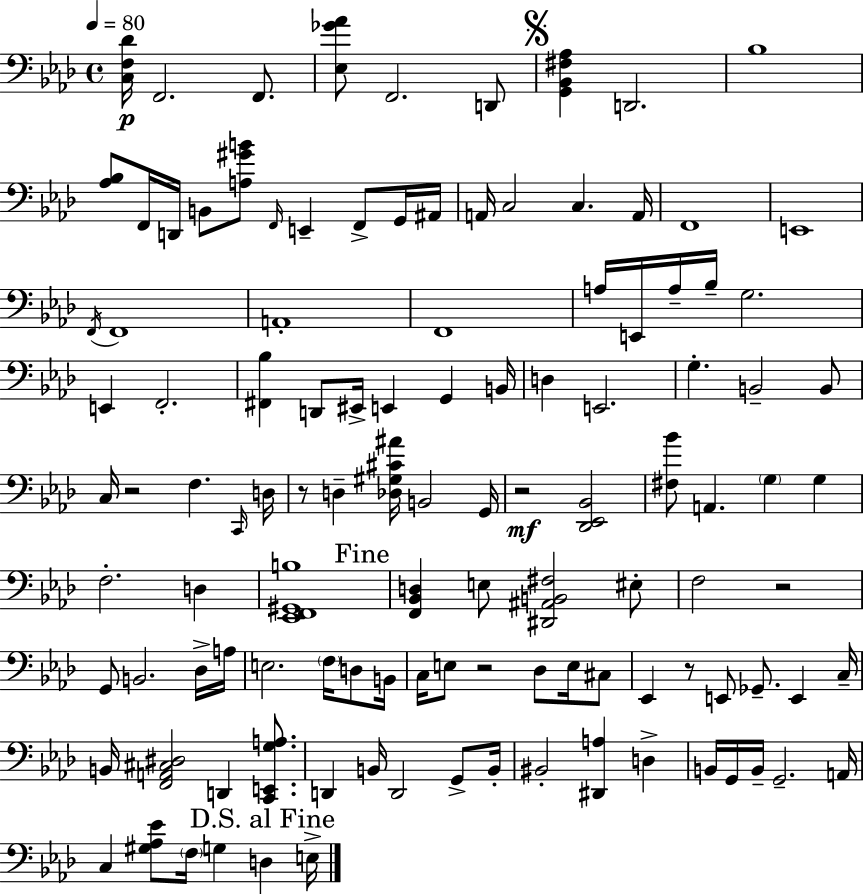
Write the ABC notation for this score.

X:1
T:
M:C
L:1/8
Q:1/4=80
K:Ab clef=bass
!p![C,F,D]/2 F,,6 F,,3/2 | [E,_GA] F,,6 =D,, !segno!| [G,,B,,^F,A,]2 =D,,6 | B,8 |
[A,B,] F,,/2 =D,,/2 =B,, [=A,^G=B] {F,,/2} !tenuto!=E,,2 !accent!F,, =G,,/2 ^A,,/2 | =A,,/2 C,4 C,3 =A,,/2 | F,,8 | =E,,8 |
{/F,,/2} F,,8 | .=A,,8 | F,,8 | =A,/2 =E,,/2 !tenuto!=A,/2 !tenuto!B,/2 G,6 |
=E,,2 .F,,6 | [^F,,B,]2 =D,, !accent!^E,,/2 =E,,2 G,,2 =B,,/2 | =D,2 =E,,6 | .G,3 !tenuto!=B,,4 =B,, |
C,/2 z4 F,3 {C,,/2} =D,/2 | z !tenuto!=D,2 [_D,^G,^C^A]/2 =B,,4 =G,,/2 | !mf!z4 [D,,E,,B,,]4 | [^F,B] =A,,3 G,2 G,2 |
.F,6 =D,2 | [E,,F,,^G,,=B,]8 "^Fine"| [F,,B,,=D,]2 =E, [^D,,^A,,=B,,^F,]4 .^E, | F,4 z4 |
G,, =B,,6 !accent!D,/2 =A,/2 | =E,6 F,/2 =D, =B,,/2 | C,/2 =E, z4 D, =E,/2 ^C, | E,,2 z =E,, !tenuto!_G,,3/2 =E,,2 !tenuto!C,/2 |
=B,,/2 [F,,=A,,^C,^D,]4 =D,,2 [=C,,=E,,G,=A,]3/2 | =D,,2 =B,,/2 =D,,4 !accent!G,, .=B,,/2 | .^B,,4 [^D,,=A,]2 !accent!=D,2 | =B,,/2 G,,/2 !tenuto!=B,,/2 !tenuto!G,,6 =A,,/2 |
C,2 [^G,A,E] F,/2 =G,2 =D,2 !accent!=E,/2 "^D.S. al Fine"|]